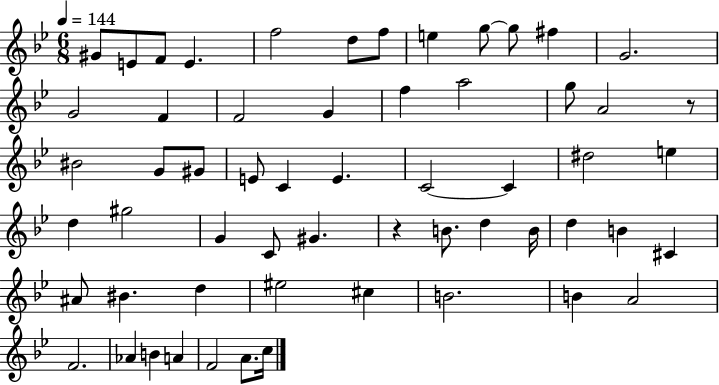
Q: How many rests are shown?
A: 2